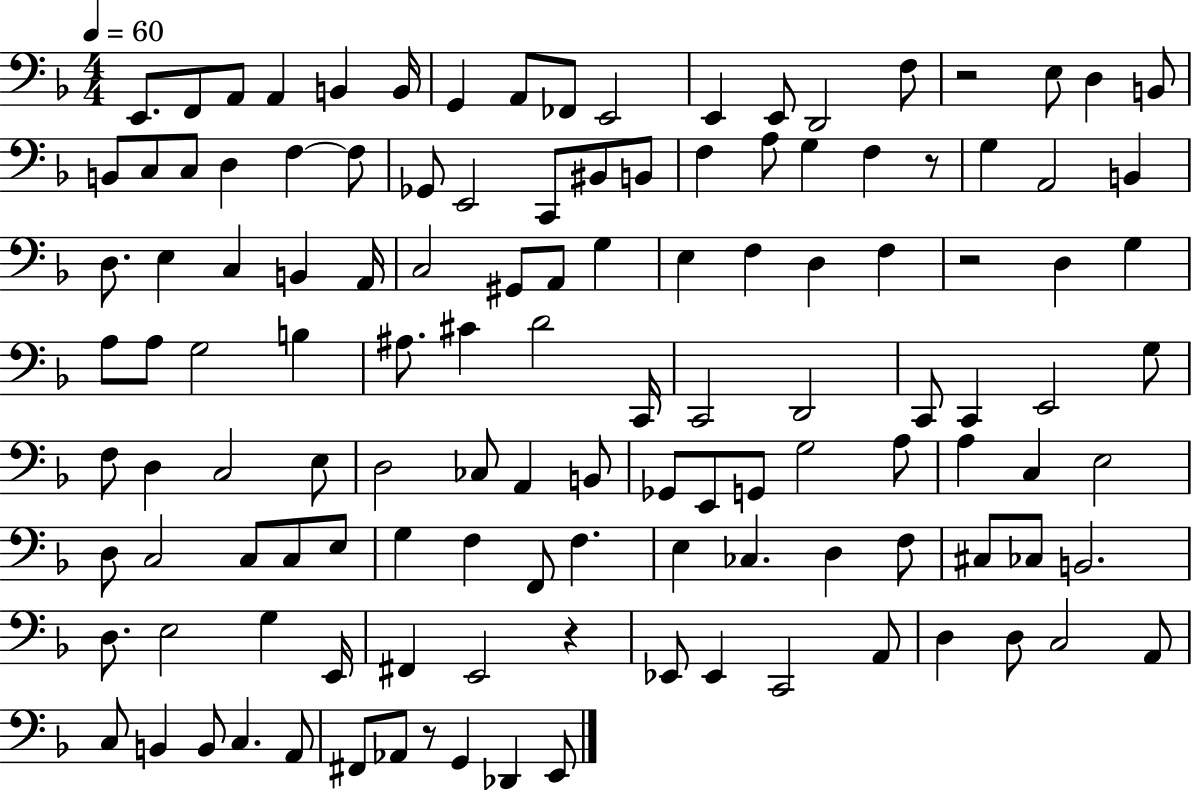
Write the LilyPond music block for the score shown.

{
  \clef bass
  \numericTimeSignature
  \time 4/4
  \key f \major
  \tempo 4 = 60
  e,8. f,8 a,8 a,4 b,4 b,16 | g,4 a,8 fes,8 e,2 | e,4 e,8 d,2 f8 | r2 e8 d4 b,8 | \break b,8 c8 c8 d4 f4~ f8 | ges,8 e,2 c,8 bis,8 b,8 | f4 a8 g4 f4 r8 | g4 a,2 b,4 | \break d8. e4 c4 b,4 a,16 | c2 gis,8 a,8 g4 | e4 f4 d4 f4 | r2 d4 g4 | \break a8 a8 g2 b4 | ais8. cis'4 d'2 c,16 | c,2 d,2 | c,8 c,4 e,2 g8 | \break f8 d4 c2 e8 | d2 ces8 a,4 b,8 | ges,8 e,8 g,8 g2 a8 | a4 c4 e2 | \break d8 c2 c8 c8 e8 | g4 f4 f,8 f4. | e4 ces4. d4 f8 | cis8 ces8 b,2. | \break d8. e2 g4 e,16 | fis,4 e,2 r4 | ees,8 ees,4 c,2 a,8 | d4 d8 c2 a,8 | \break c8 b,4 b,8 c4. a,8 | fis,8 aes,8 r8 g,4 des,4 e,8 | \bar "|."
}